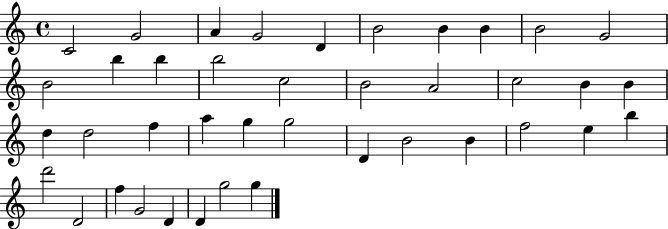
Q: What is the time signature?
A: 4/4